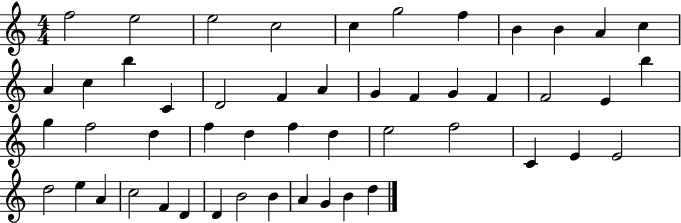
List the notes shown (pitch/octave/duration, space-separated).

F5/h E5/h E5/h C5/h C5/q G5/h F5/q B4/q B4/q A4/q C5/q A4/q C5/q B5/q C4/q D4/h F4/q A4/q G4/q F4/q G4/q F4/q F4/h E4/q B5/q G5/q F5/h D5/q F5/q D5/q F5/q D5/q E5/h F5/h C4/q E4/q E4/h D5/h E5/q A4/q C5/h F4/q D4/q D4/q B4/h B4/q A4/q G4/q B4/q D5/q